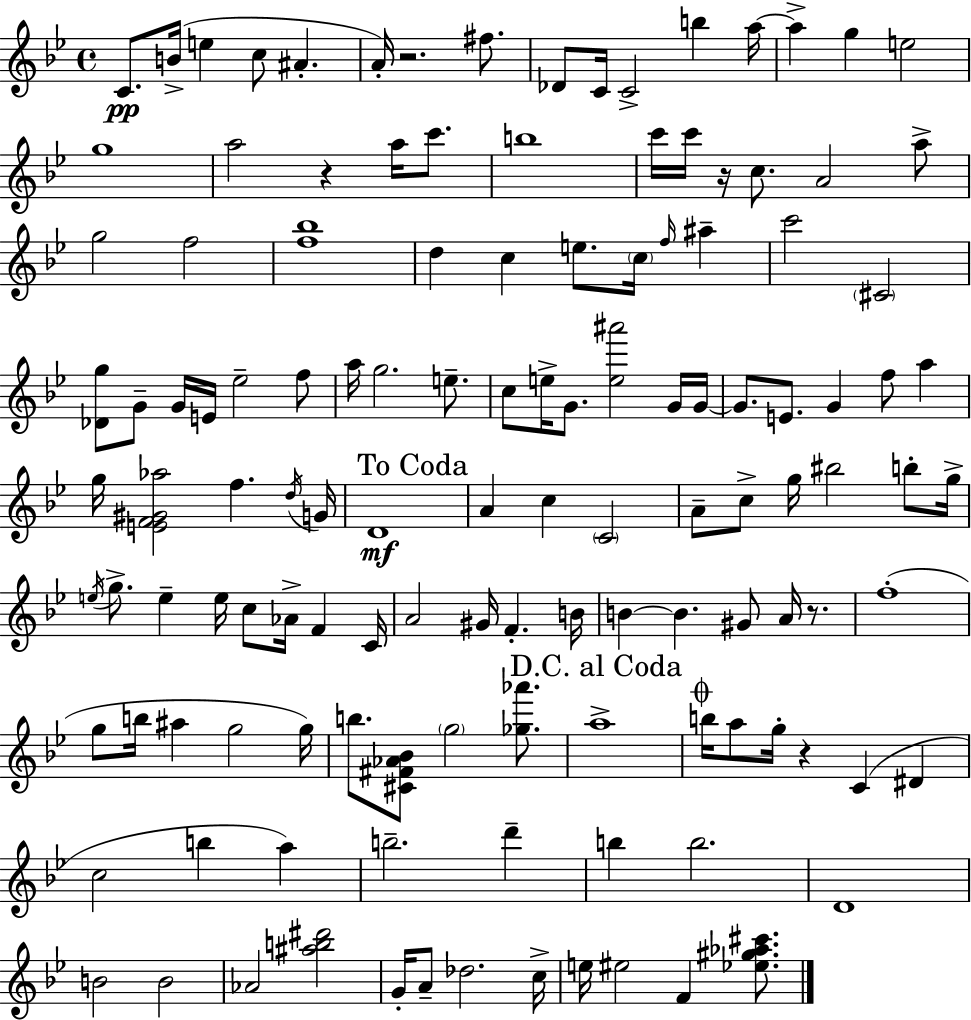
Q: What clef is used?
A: treble